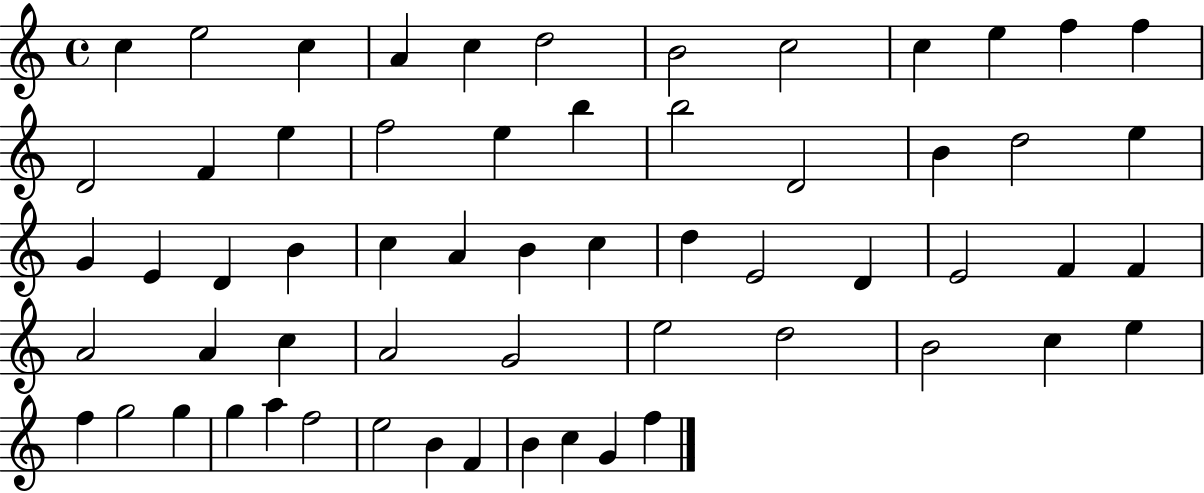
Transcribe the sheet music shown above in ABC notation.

X:1
T:
M:C
L:1/8
K:C
c2 e4 c2 | A2 c2 d4 | B4 c4 | c2 e2 f2 f2 |
D4 F2 e2 | f4 e2 b2 | b4 D4 | B2 d4 e2 |
G2 E2 D2 B2 | c2 A2 B2 c2 | d2 E4 D2 | E4 F2 F2 |
A4 A2 c2 | A4 G4 | e4 d4 | B4 c2 e2 |
f2 g4 g2 | g2 a2 f4 | e4 B2 F2 | B2 c2 G2 f2 |]